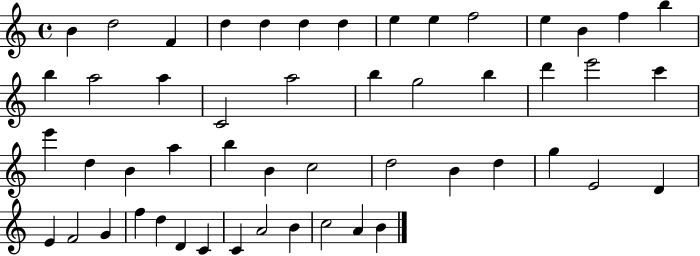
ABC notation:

X:1
T:
M:C
L:1/8
K:C
B2 d4 F2 | d2 d2 d2 d2 | e2 e2 f4 | e2 B2 f2 b2 |
b2 a4 a2 | C4 a4 | b2 g4 b2 | d'2 e'4 c'2 |
e'2 d2 B2 a2 | b2 B2 c4 | d4 B2 d2 | g2 E4 D2 |
E2 F4 G2 | f2 d2 D2 C2 | C2 A4 B2 | c4 A2 B2 |]